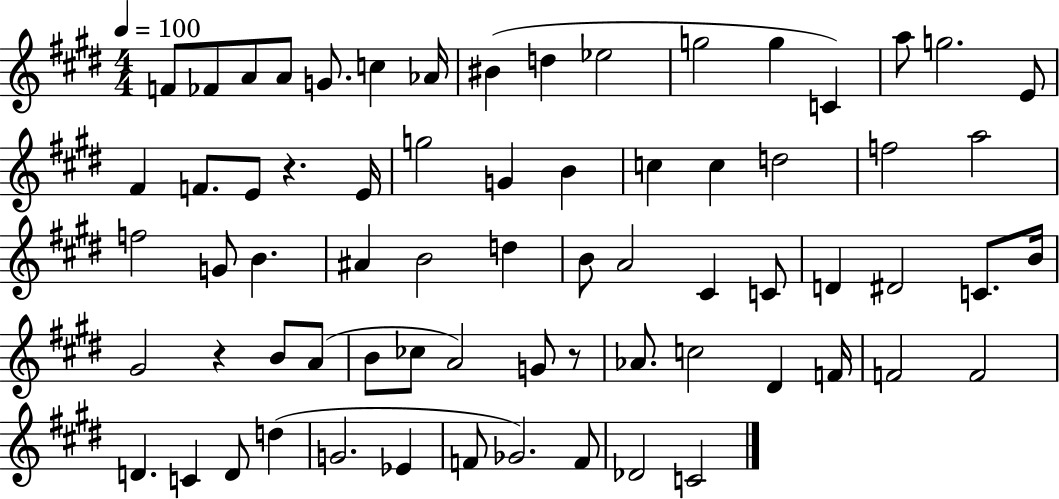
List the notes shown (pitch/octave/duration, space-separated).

F4/e Fb4/e A4/e A4/e G4/e. C5/q Ab4/s B#4/q D5/q Eb5/h G5/h G5/q C4/q A5/e G5/h. E4/e F#4/q F4/e. E4/e R/q. E4/s G5/h G4/q B4/q C5/q C5/q D5/h F5/h A5/h F5/h G4/e B4/q. A#4/q B4/h D5/q B4/e A4/h C#4/q C4/e D4/q D#4/h C4/e. B4/s G#4/h R/q B4/e A4/e B4/e Cb5/e A4/h G4/e R/e Ab4/e. C5/h D#4/q F4/s F4/h F4/h D4/q. C4/q D4/e D5/q G4/h. Eb4/q F4/e Gb4/h. F4/e Db4/h C4/h